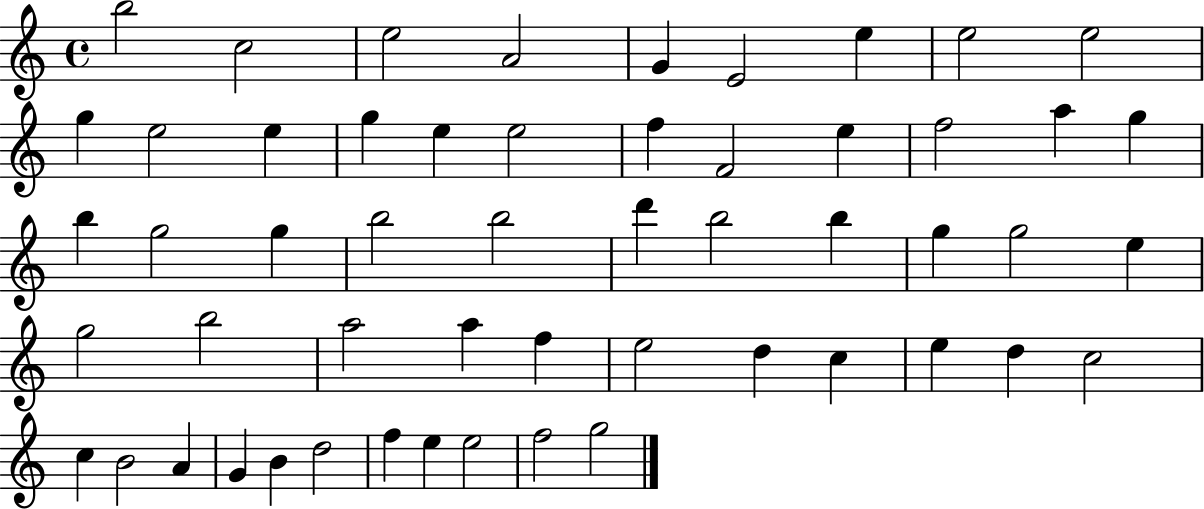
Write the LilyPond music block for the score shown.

{
  \clef treble
  \time 4/4
  \defaultTimeSignature
  \key c \major
  b''2 c''2 | e''2 a'2 | g'4 e'2 e''4 | e''2 e''2 | \break g''4 e''2 e''4 | g''4 e''4 e''2 | f''4 f'2 e''4 | f''2 a''4 g''4 | \break b''4 g''2 g''4 | b''2 b''2 | d'''4 b''2 b''4 | g''4 g''2 e''4 | \break g''2 b''2 | a''2 a''4 f''4 | e''2 d''4 c''4 | e''4 d''4 c''2 | \break c''4 b'2 a'4 | g'4 b'4 d''2 | f''4 e''4 e''2 | f''2 g''2 | \break \bar "|."
}